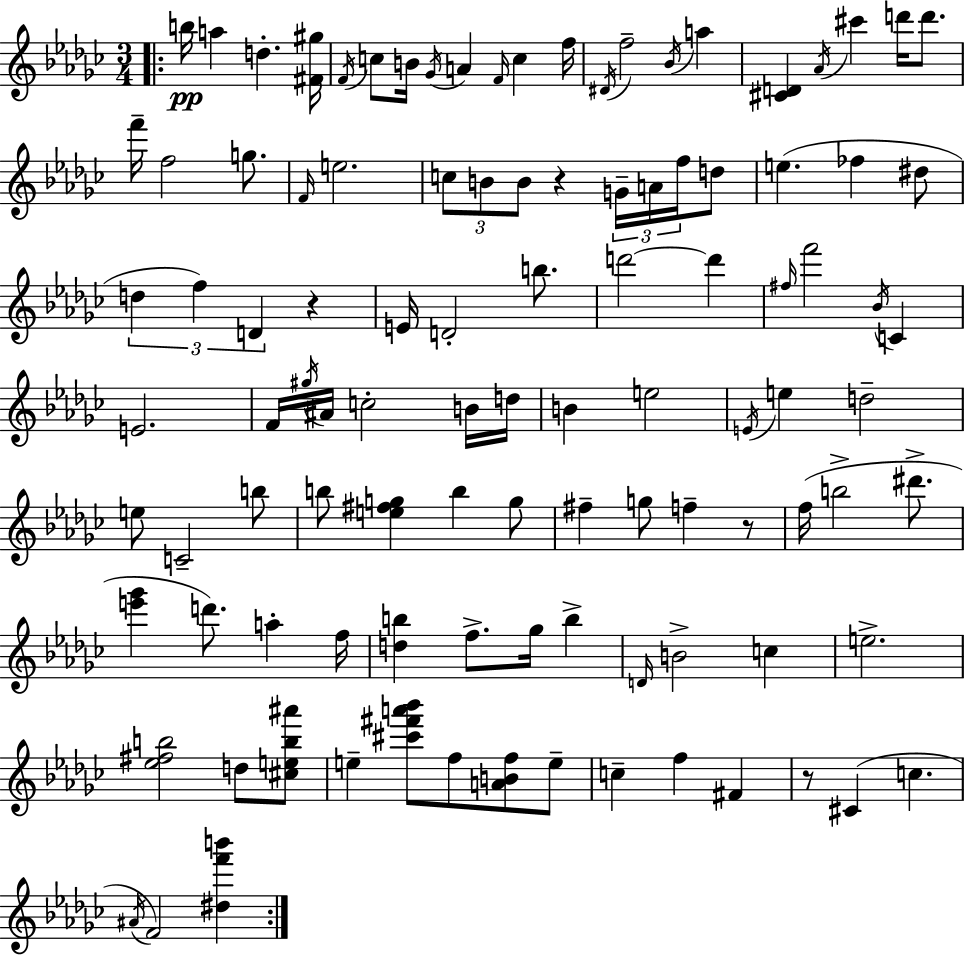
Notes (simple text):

B5/s A5/q D5/q. [F#4,G#5]/s {F4/s} C5/e B4/s {Gb4/s} A4/q {F4/s} C5/q F5/s {D#4/s} F5/h {Bb4/s} A5/q [C#4,D4]/q {Ab4/s} C#6/q D6/s D6/e. F6/s F5/h G5/e. {F4/s} E5/h. 3(C5/e B4/e B4/e) R/q 3(G4/s A4/s F5/s) D5/e E5/q. Fb5/q D#5/e 3(D5/q F5/q D4/q) R/q E4/s D4/h B5/e. D6/h D6/q {F#5/s} F6/h {Bb4/s} C4/q E4/h. F4/s {G#5/s} A#4/s C5/h B4/s D5/s B4/q E5/h {E4/s} E5/q D5/h E5/e C4/h B5/e B5/e [E5,F#5,G5]/q B5/q G5/e F#5/q G5/e F5/q R/e F5/s B5/h D#6/e. [E6,Gb6]/q D6/e. A5/q F5/s [D5,B5]/q F5/e. Gb5/s B5/q {D4/s} B4/h C5/q E5/h. [Eb5,F#5,B5]/h D5/e [C#5,E5,B5,A#6]/e E5/q [C#6,F#6,A6,Bb6]/e F5/e [A4,B4,F5]/e E5/e C5/q F5/q F#4/q R/e C#4/q C5/q. {A#4/s} F4/h [D#5,F6,B6]/q